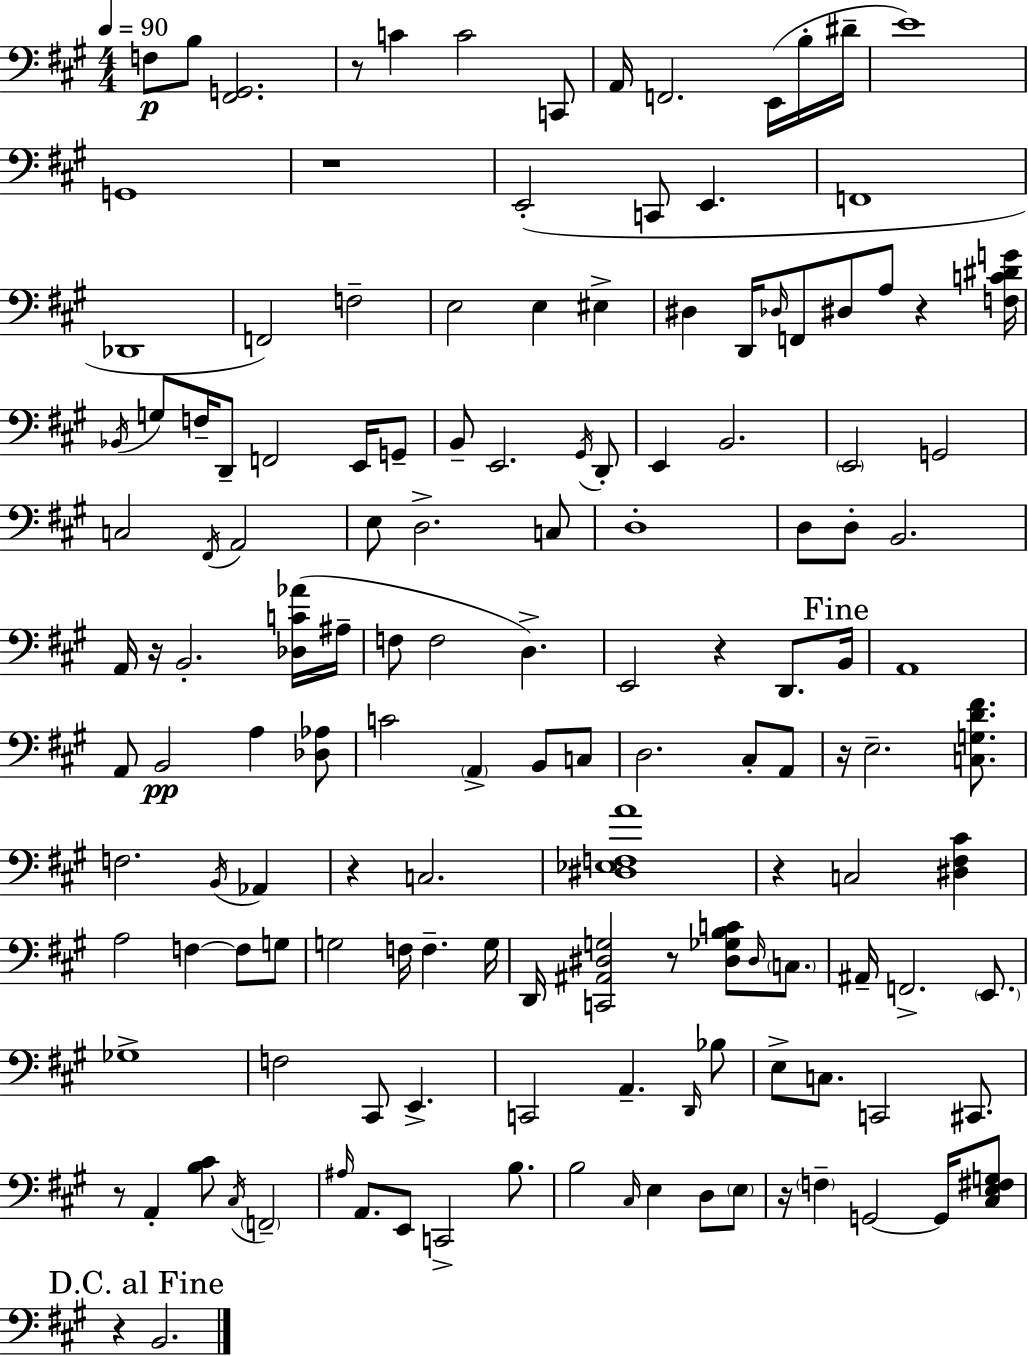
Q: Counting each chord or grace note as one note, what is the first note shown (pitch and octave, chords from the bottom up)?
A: F3